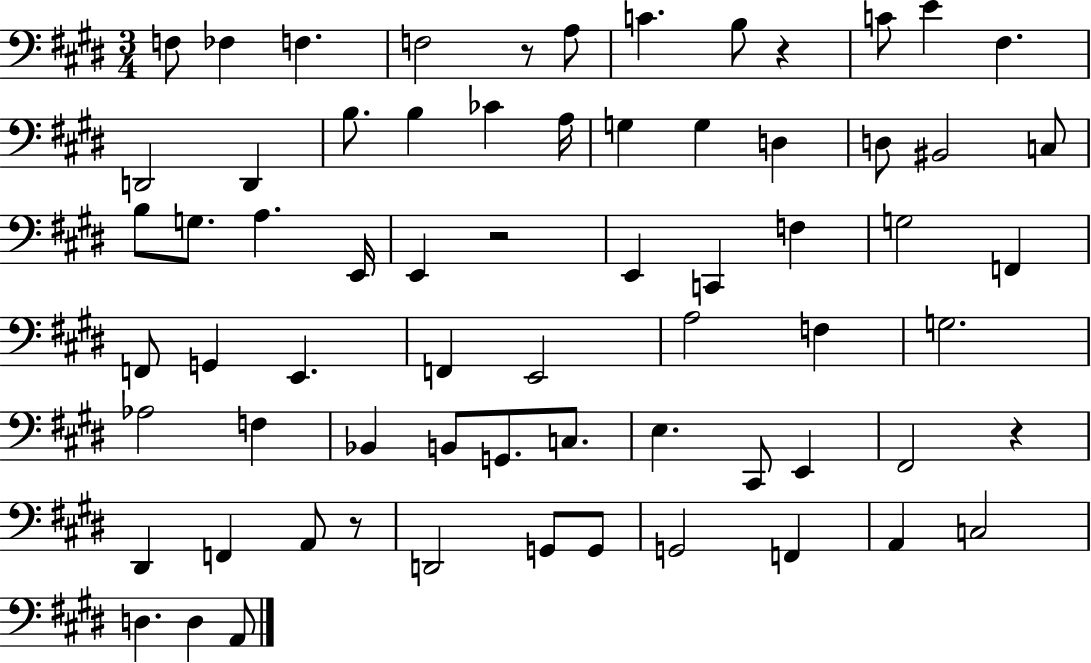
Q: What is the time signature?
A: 3/4